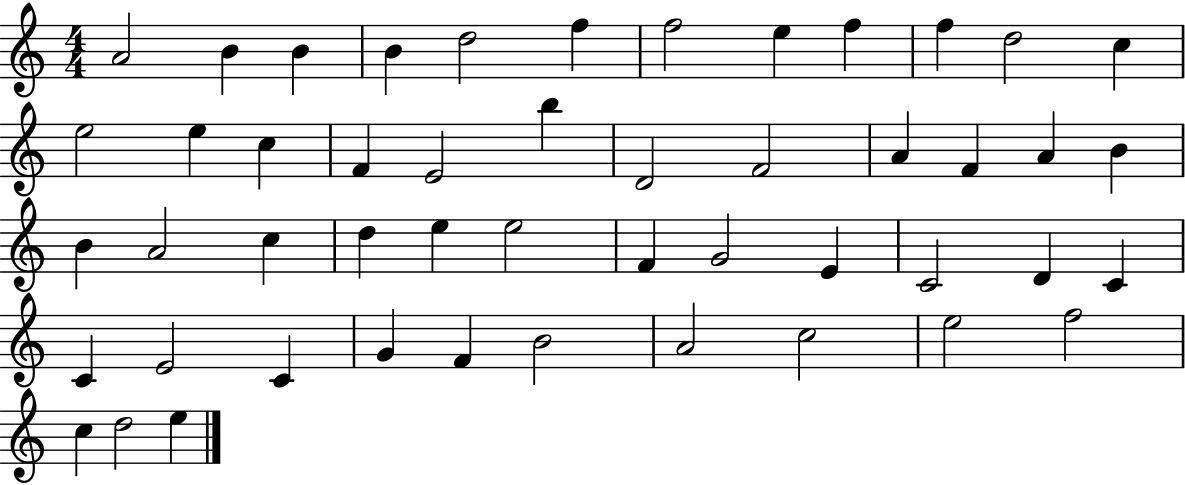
A4/h B4/q B4/q B4/q D5/h F5/q F5/h E5/q F5/q F5/q D5/h C5/q E5/h E5/q C5/q F4/q E4/h B5/q D4/h F4/h A4/q F4/q A4/q B4/q B4/q A4/h C5/q D5/q E5/q E5/h F4/q G4/h E4/q C4/h D4/q C4/q C4/q E4/h C4/q G4/q F4/q B4/h A4/h C5/h E5/h F5/h C5/q D5/h E5/q